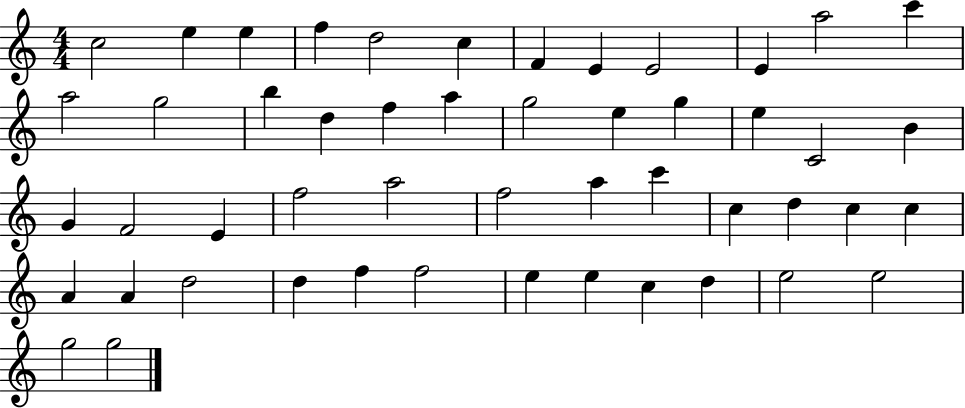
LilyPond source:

{
  \clef treble
  \numericTimeSignature
  \time 4/4
  \key c \major
  c''2 e''4 e''4 | f''4 d''2 c''4 | f'4 e'4 e'2 | e'4 a''2 c'''4 | \break a''2 g''2 | b''4 d''4 f''4 a''4 | g''2 e''4 g''4 | e''4 c'2 b'4 | \break g'4 f'2 e'4 | f''2 a''2 | f''2 a''4 c'''4 | c''4 d''4 c''4 c''4 | \break a'4 a'4 d''2 | d''4 f''4 f''2 | e''4 e''4 c''4 d''4 | e''2 e''2 | \break g''2 g''2 | \bar "|."
}